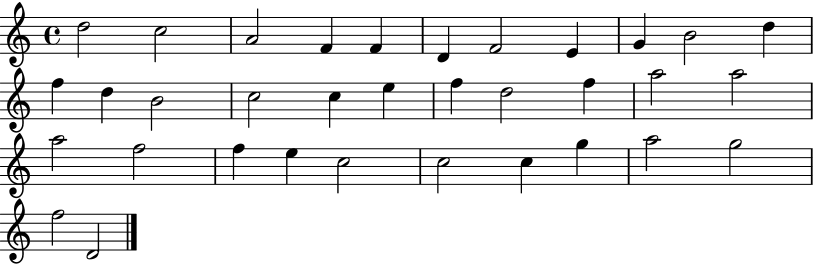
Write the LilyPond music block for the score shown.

{
  \clef treble
  \time 4/4
  \defaultTimeSignature
  \key c \major
  d''2 c''2 | a'2 f'4 f'4 | d'4 f'2 e'4 | g'4 b'2 d''4 | \break f''4 d''4 b'2 | c''2 c''4 e''4 | f''4 d''2 f''4 | a''2 a''2 | \break a''2 f''2 | f''4 e''4 c''2 | c''2 c''4 g''4 | a''2 g''2 | \break f''2 d'2 | \bar "|."
}